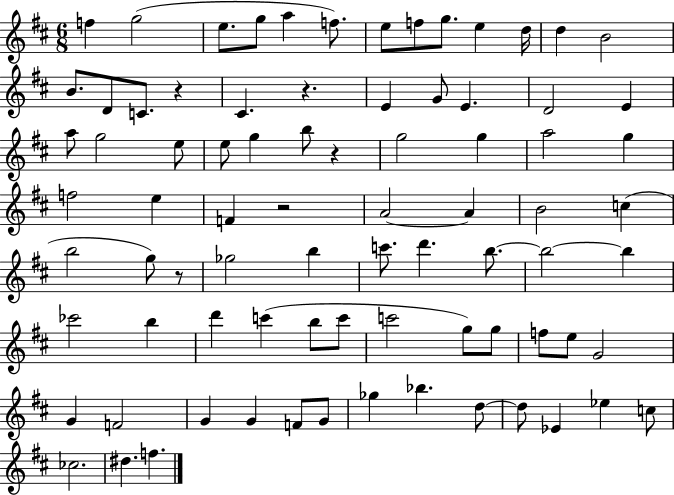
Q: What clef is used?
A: treble